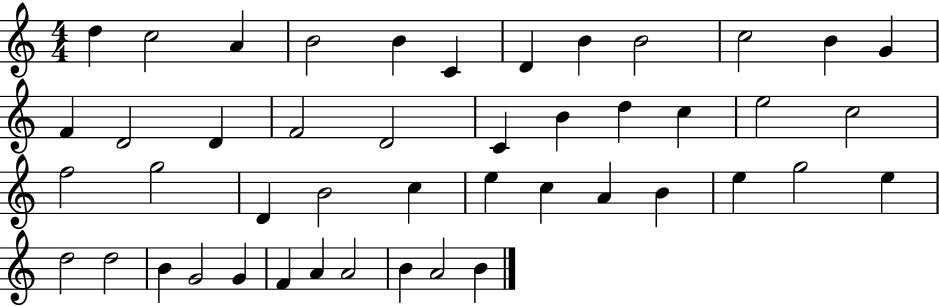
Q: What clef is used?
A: treble